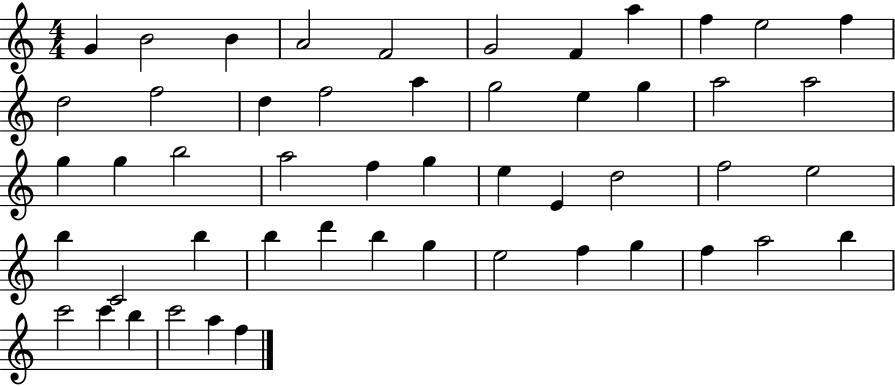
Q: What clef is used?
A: treble